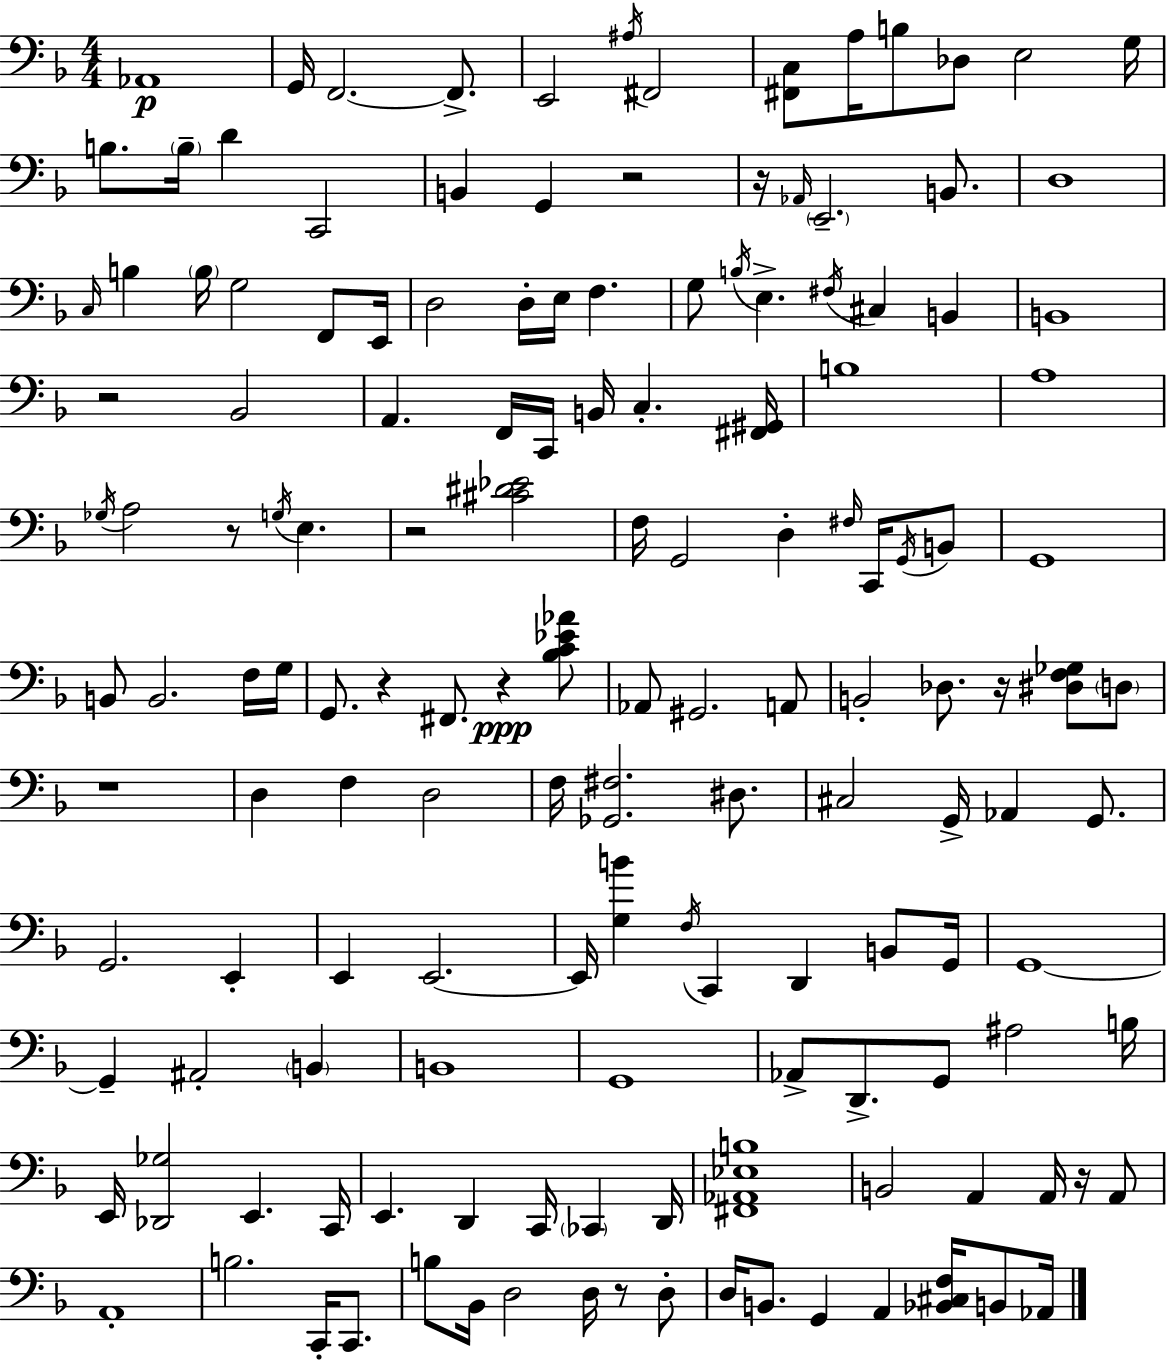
X:1
T:
M:4/4
L:1/8
K:F clef=bass
!p!_A,,8 | G,,/2 F,,6- !accent!F,,3/2 | E,,4 {/^A,/2} ^F,,4 | [^F,,C,] A,/2 =B, _D, E,4 G,/2 |
=B,3/2 !tenuto!=B,/2 D2 C,,4 | =B,,2 G,,2 z4 | z/2 {_A,,/2} !tenuto!E,,6 =B,,3/2 | D,8 |
{C,/2} =B,2 =B,/2 G,4 F,, E,,/2 | D,4 .D,/2 E,/2 F,3 | G, {/=B,/2} !accent!E,3 {/^F,/2} ^C,2 =B,,2 | =B,,8 |
z4 B,,4 | A,,3 F,,/2 C,,/2 =B,,/2 .C,3 [^F,,^G,,]/2 | =B,8 | A,8 |
{/_G,/2} A,4 z {/=G,/2} E,3 | z4 [^C^D_E]4 | F,/2 G,,4 .D,2 {^F,/2} C,,/2 {/G,,/2} =B,, | G,,8 |
=B,, =B,,6 F,/2 G,/2 | G,,3/2 z2 ^F,,3/2 !ppp!z2 [B,C_E_A] | _A,, ^G,,6 =A,, | .=B,,4 _D,3/2 z/2 [^D,F,_G,] =D, |
z8 | D,2 F,2 D,4 | F,/2 [_G,,^F,]6 ^D,3/2 | ^C,4 !accent!G,,/2 _A,,2 G,,3/2 |
G,,6 .E,,2 | E,,2 E,,6- | E,,/2 [G,=B]2 {/F,/2} C,,2 D,,2 =B,, G,,/2 | G,,8- |
!tenuto!G,,2 .^A,,4 =B,,2 | =B,,8 | G,,8 | !accent!_A,, !accent!D,,3/2 G,, ^A,4 =B,/2 |
E,,/2 [_D,,_G,]4 E,,3 C,,/2 | E,,3 D,,2 C,,/2 _C,,2 D,,/2 | [^F,,_A,,_E,=B,]8 | =B,,4 A,,2 A,,/2 z/2 A,, |
.A,,8 | =B,6 .C,,/2 C,,3/2 | =B, _B,,/2 D,4 D,/2 z .D, | D,/2 =B,,3/2 G,,2 A,,2 [_B,,^C,F,]/2 =B,, _A,,/2 |]